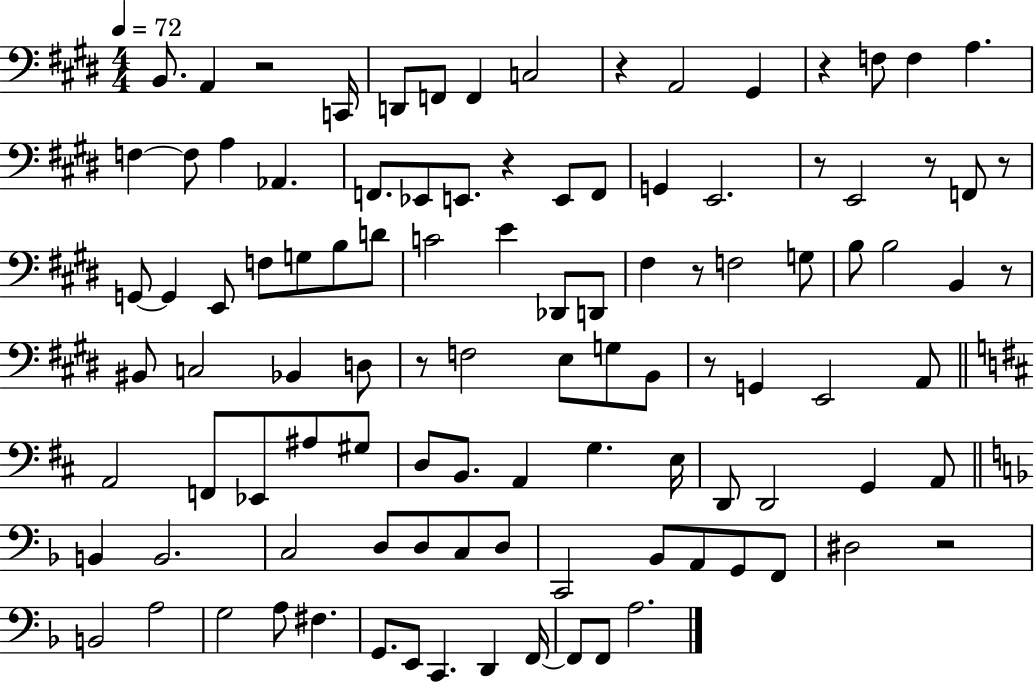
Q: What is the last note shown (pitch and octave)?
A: A3